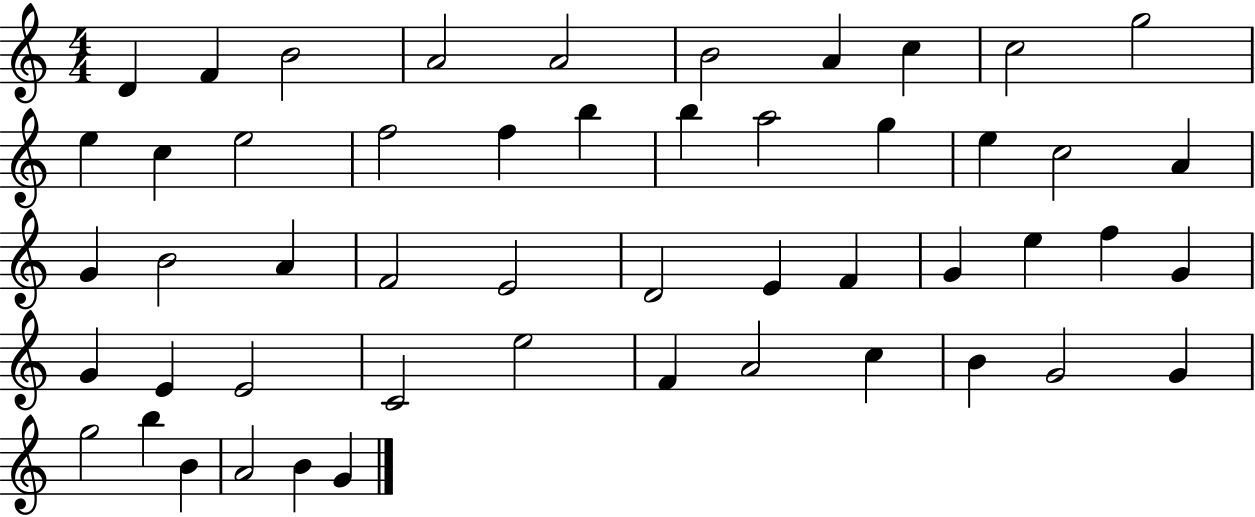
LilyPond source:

{
  \clef treble
  \numericTimeSignature
  \time 4/4
  \key c \major
  d'4 f'4 b'2 | a'2 a'2 | b'2 a'4 c''4 | c''2 g''2 | \break e''4 c''4 e''2 | f''2 f''4 b''4 | b''4 a''2 g''4 | e''4 c''2 a'4 | \break g'4 b'2 a'4 | f'2 e'2 | d'2 e'4 f'4 | g'4 e''4 f''4 g'4 | \break g'4 e'4 e'2 | c'2 e''2 | f'4 a'2 c''4 | b'4 g'2 g'4 | \break g''2 b''4 b'4 | a'2 b'4 g'4 | \bar "|."
}